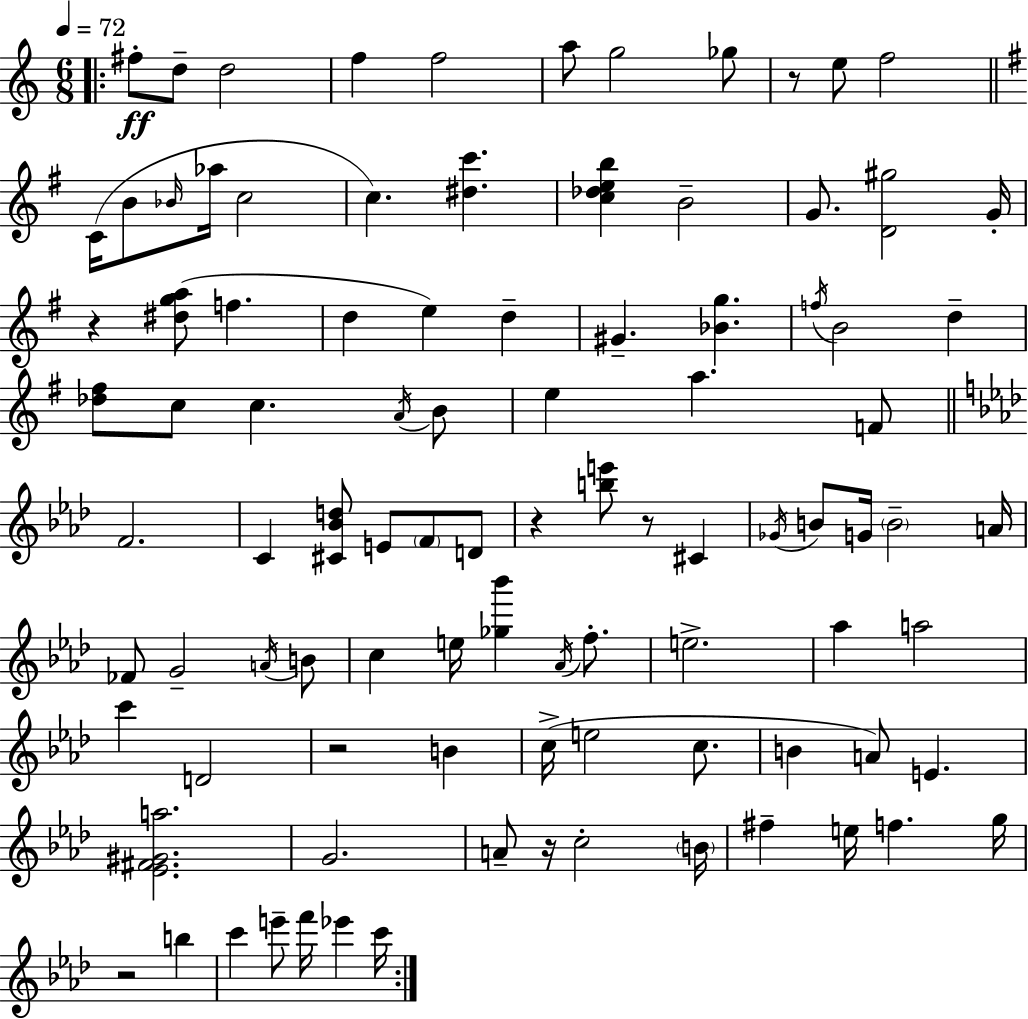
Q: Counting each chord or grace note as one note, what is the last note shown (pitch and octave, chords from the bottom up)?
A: C6